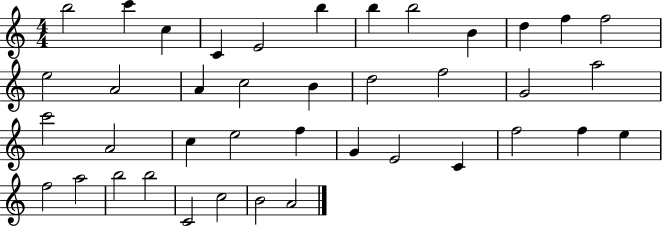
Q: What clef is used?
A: treble